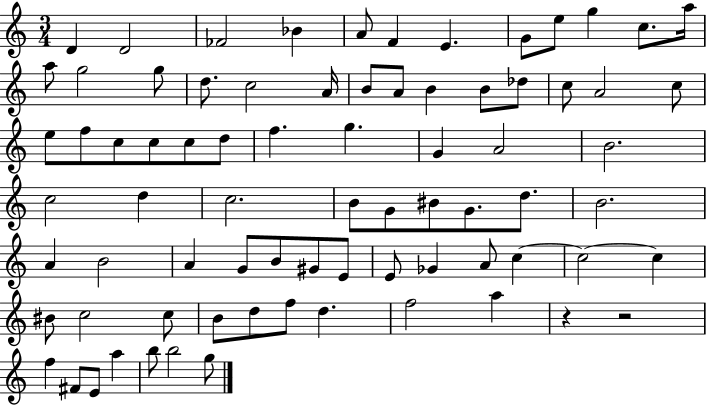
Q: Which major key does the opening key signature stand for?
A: C major